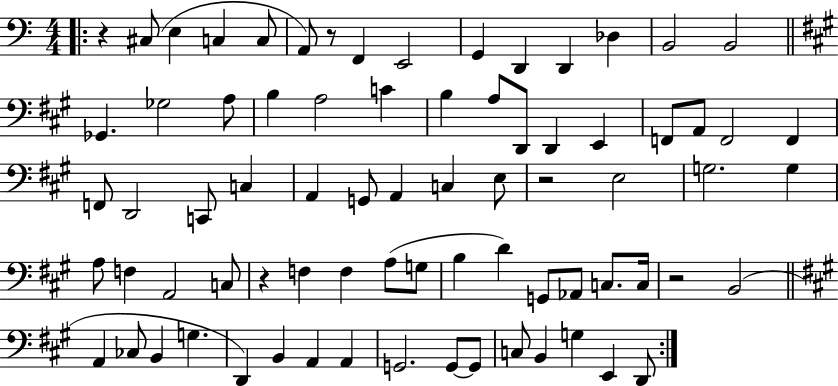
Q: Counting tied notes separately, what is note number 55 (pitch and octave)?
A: B2